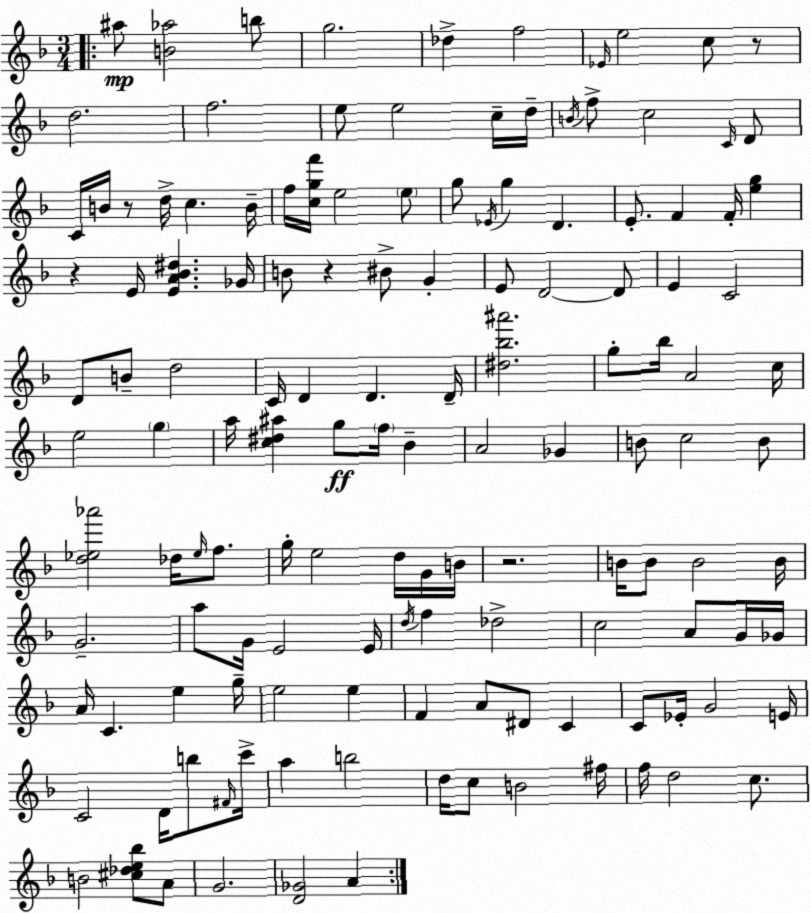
X:1
T:
M:3/4
L:1/8
K:F
|: !mp!^a [=B_a]4 =b | g6 | !accent!_d2 f4 | {_E/2} =e4 c z |
d6 | f6 | e e4 !tenuto!c/2 !tenuto!d/2 | {/=B/2} !accent!f c4 {C/2} D |
C/2 =B/2 z !accent!d/2 c3 !tenuto!=B/2 | f/2 [cgf']/2 e4 e | g {/_E/2} g2 D3 | .E3/2 F2 .F/2 [eg]2 |
z2 E/2 [EAB^d]3 _G/2 | =B z2 !accent!^B .G2 | E D4- D | E2 C4 |
D !tenuto!=B d4 | C/2 D2 D3 !tenuto!D/2 | [^db^a']6 | .g b/2 A4 c/2 |
e4 g2 | a/2 [c^d^a]2 !ff!g f/2 !tenuto!B2 | A4 _G2 | =B c4 =B |
[d_e_a']4 _d/2 {_e/2} f3/2 | .g/2 e4 d/2 G/2 =B/2 | z6 | =B/2 =B =B4 =B/2 |
!tenuto!G6 | a G/2 E4 E/2 | {/d/2} f2 !accent!_d4 | c4 A G/2 _G/2 |
A/2 C3 e2 !tenuto!g/2 | e4 e2 | F2 A ^D C2 | C ._E/2 G4 =E/2 |
C4 D/2 =b {^F/2} !accent!c'/2 | a2 =b4 | d/2 c =B4 ^f/2 | f/2 d4 c3/2 |
=B4 [^c_de_b] A | G6 | [D_G]4 A2 :|